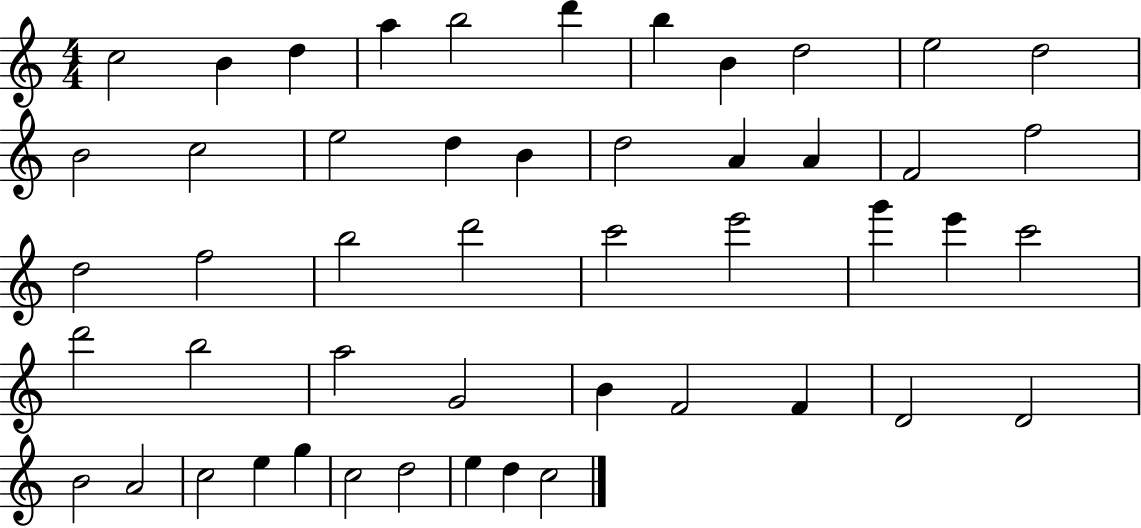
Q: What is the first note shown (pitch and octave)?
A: C5